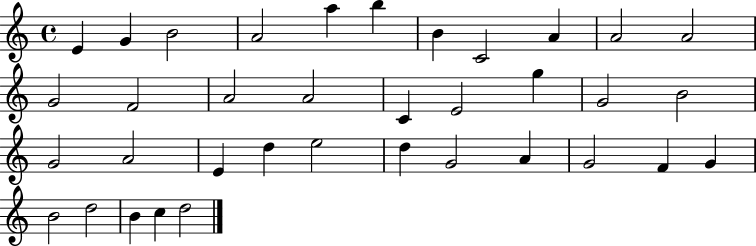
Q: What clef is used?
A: treble